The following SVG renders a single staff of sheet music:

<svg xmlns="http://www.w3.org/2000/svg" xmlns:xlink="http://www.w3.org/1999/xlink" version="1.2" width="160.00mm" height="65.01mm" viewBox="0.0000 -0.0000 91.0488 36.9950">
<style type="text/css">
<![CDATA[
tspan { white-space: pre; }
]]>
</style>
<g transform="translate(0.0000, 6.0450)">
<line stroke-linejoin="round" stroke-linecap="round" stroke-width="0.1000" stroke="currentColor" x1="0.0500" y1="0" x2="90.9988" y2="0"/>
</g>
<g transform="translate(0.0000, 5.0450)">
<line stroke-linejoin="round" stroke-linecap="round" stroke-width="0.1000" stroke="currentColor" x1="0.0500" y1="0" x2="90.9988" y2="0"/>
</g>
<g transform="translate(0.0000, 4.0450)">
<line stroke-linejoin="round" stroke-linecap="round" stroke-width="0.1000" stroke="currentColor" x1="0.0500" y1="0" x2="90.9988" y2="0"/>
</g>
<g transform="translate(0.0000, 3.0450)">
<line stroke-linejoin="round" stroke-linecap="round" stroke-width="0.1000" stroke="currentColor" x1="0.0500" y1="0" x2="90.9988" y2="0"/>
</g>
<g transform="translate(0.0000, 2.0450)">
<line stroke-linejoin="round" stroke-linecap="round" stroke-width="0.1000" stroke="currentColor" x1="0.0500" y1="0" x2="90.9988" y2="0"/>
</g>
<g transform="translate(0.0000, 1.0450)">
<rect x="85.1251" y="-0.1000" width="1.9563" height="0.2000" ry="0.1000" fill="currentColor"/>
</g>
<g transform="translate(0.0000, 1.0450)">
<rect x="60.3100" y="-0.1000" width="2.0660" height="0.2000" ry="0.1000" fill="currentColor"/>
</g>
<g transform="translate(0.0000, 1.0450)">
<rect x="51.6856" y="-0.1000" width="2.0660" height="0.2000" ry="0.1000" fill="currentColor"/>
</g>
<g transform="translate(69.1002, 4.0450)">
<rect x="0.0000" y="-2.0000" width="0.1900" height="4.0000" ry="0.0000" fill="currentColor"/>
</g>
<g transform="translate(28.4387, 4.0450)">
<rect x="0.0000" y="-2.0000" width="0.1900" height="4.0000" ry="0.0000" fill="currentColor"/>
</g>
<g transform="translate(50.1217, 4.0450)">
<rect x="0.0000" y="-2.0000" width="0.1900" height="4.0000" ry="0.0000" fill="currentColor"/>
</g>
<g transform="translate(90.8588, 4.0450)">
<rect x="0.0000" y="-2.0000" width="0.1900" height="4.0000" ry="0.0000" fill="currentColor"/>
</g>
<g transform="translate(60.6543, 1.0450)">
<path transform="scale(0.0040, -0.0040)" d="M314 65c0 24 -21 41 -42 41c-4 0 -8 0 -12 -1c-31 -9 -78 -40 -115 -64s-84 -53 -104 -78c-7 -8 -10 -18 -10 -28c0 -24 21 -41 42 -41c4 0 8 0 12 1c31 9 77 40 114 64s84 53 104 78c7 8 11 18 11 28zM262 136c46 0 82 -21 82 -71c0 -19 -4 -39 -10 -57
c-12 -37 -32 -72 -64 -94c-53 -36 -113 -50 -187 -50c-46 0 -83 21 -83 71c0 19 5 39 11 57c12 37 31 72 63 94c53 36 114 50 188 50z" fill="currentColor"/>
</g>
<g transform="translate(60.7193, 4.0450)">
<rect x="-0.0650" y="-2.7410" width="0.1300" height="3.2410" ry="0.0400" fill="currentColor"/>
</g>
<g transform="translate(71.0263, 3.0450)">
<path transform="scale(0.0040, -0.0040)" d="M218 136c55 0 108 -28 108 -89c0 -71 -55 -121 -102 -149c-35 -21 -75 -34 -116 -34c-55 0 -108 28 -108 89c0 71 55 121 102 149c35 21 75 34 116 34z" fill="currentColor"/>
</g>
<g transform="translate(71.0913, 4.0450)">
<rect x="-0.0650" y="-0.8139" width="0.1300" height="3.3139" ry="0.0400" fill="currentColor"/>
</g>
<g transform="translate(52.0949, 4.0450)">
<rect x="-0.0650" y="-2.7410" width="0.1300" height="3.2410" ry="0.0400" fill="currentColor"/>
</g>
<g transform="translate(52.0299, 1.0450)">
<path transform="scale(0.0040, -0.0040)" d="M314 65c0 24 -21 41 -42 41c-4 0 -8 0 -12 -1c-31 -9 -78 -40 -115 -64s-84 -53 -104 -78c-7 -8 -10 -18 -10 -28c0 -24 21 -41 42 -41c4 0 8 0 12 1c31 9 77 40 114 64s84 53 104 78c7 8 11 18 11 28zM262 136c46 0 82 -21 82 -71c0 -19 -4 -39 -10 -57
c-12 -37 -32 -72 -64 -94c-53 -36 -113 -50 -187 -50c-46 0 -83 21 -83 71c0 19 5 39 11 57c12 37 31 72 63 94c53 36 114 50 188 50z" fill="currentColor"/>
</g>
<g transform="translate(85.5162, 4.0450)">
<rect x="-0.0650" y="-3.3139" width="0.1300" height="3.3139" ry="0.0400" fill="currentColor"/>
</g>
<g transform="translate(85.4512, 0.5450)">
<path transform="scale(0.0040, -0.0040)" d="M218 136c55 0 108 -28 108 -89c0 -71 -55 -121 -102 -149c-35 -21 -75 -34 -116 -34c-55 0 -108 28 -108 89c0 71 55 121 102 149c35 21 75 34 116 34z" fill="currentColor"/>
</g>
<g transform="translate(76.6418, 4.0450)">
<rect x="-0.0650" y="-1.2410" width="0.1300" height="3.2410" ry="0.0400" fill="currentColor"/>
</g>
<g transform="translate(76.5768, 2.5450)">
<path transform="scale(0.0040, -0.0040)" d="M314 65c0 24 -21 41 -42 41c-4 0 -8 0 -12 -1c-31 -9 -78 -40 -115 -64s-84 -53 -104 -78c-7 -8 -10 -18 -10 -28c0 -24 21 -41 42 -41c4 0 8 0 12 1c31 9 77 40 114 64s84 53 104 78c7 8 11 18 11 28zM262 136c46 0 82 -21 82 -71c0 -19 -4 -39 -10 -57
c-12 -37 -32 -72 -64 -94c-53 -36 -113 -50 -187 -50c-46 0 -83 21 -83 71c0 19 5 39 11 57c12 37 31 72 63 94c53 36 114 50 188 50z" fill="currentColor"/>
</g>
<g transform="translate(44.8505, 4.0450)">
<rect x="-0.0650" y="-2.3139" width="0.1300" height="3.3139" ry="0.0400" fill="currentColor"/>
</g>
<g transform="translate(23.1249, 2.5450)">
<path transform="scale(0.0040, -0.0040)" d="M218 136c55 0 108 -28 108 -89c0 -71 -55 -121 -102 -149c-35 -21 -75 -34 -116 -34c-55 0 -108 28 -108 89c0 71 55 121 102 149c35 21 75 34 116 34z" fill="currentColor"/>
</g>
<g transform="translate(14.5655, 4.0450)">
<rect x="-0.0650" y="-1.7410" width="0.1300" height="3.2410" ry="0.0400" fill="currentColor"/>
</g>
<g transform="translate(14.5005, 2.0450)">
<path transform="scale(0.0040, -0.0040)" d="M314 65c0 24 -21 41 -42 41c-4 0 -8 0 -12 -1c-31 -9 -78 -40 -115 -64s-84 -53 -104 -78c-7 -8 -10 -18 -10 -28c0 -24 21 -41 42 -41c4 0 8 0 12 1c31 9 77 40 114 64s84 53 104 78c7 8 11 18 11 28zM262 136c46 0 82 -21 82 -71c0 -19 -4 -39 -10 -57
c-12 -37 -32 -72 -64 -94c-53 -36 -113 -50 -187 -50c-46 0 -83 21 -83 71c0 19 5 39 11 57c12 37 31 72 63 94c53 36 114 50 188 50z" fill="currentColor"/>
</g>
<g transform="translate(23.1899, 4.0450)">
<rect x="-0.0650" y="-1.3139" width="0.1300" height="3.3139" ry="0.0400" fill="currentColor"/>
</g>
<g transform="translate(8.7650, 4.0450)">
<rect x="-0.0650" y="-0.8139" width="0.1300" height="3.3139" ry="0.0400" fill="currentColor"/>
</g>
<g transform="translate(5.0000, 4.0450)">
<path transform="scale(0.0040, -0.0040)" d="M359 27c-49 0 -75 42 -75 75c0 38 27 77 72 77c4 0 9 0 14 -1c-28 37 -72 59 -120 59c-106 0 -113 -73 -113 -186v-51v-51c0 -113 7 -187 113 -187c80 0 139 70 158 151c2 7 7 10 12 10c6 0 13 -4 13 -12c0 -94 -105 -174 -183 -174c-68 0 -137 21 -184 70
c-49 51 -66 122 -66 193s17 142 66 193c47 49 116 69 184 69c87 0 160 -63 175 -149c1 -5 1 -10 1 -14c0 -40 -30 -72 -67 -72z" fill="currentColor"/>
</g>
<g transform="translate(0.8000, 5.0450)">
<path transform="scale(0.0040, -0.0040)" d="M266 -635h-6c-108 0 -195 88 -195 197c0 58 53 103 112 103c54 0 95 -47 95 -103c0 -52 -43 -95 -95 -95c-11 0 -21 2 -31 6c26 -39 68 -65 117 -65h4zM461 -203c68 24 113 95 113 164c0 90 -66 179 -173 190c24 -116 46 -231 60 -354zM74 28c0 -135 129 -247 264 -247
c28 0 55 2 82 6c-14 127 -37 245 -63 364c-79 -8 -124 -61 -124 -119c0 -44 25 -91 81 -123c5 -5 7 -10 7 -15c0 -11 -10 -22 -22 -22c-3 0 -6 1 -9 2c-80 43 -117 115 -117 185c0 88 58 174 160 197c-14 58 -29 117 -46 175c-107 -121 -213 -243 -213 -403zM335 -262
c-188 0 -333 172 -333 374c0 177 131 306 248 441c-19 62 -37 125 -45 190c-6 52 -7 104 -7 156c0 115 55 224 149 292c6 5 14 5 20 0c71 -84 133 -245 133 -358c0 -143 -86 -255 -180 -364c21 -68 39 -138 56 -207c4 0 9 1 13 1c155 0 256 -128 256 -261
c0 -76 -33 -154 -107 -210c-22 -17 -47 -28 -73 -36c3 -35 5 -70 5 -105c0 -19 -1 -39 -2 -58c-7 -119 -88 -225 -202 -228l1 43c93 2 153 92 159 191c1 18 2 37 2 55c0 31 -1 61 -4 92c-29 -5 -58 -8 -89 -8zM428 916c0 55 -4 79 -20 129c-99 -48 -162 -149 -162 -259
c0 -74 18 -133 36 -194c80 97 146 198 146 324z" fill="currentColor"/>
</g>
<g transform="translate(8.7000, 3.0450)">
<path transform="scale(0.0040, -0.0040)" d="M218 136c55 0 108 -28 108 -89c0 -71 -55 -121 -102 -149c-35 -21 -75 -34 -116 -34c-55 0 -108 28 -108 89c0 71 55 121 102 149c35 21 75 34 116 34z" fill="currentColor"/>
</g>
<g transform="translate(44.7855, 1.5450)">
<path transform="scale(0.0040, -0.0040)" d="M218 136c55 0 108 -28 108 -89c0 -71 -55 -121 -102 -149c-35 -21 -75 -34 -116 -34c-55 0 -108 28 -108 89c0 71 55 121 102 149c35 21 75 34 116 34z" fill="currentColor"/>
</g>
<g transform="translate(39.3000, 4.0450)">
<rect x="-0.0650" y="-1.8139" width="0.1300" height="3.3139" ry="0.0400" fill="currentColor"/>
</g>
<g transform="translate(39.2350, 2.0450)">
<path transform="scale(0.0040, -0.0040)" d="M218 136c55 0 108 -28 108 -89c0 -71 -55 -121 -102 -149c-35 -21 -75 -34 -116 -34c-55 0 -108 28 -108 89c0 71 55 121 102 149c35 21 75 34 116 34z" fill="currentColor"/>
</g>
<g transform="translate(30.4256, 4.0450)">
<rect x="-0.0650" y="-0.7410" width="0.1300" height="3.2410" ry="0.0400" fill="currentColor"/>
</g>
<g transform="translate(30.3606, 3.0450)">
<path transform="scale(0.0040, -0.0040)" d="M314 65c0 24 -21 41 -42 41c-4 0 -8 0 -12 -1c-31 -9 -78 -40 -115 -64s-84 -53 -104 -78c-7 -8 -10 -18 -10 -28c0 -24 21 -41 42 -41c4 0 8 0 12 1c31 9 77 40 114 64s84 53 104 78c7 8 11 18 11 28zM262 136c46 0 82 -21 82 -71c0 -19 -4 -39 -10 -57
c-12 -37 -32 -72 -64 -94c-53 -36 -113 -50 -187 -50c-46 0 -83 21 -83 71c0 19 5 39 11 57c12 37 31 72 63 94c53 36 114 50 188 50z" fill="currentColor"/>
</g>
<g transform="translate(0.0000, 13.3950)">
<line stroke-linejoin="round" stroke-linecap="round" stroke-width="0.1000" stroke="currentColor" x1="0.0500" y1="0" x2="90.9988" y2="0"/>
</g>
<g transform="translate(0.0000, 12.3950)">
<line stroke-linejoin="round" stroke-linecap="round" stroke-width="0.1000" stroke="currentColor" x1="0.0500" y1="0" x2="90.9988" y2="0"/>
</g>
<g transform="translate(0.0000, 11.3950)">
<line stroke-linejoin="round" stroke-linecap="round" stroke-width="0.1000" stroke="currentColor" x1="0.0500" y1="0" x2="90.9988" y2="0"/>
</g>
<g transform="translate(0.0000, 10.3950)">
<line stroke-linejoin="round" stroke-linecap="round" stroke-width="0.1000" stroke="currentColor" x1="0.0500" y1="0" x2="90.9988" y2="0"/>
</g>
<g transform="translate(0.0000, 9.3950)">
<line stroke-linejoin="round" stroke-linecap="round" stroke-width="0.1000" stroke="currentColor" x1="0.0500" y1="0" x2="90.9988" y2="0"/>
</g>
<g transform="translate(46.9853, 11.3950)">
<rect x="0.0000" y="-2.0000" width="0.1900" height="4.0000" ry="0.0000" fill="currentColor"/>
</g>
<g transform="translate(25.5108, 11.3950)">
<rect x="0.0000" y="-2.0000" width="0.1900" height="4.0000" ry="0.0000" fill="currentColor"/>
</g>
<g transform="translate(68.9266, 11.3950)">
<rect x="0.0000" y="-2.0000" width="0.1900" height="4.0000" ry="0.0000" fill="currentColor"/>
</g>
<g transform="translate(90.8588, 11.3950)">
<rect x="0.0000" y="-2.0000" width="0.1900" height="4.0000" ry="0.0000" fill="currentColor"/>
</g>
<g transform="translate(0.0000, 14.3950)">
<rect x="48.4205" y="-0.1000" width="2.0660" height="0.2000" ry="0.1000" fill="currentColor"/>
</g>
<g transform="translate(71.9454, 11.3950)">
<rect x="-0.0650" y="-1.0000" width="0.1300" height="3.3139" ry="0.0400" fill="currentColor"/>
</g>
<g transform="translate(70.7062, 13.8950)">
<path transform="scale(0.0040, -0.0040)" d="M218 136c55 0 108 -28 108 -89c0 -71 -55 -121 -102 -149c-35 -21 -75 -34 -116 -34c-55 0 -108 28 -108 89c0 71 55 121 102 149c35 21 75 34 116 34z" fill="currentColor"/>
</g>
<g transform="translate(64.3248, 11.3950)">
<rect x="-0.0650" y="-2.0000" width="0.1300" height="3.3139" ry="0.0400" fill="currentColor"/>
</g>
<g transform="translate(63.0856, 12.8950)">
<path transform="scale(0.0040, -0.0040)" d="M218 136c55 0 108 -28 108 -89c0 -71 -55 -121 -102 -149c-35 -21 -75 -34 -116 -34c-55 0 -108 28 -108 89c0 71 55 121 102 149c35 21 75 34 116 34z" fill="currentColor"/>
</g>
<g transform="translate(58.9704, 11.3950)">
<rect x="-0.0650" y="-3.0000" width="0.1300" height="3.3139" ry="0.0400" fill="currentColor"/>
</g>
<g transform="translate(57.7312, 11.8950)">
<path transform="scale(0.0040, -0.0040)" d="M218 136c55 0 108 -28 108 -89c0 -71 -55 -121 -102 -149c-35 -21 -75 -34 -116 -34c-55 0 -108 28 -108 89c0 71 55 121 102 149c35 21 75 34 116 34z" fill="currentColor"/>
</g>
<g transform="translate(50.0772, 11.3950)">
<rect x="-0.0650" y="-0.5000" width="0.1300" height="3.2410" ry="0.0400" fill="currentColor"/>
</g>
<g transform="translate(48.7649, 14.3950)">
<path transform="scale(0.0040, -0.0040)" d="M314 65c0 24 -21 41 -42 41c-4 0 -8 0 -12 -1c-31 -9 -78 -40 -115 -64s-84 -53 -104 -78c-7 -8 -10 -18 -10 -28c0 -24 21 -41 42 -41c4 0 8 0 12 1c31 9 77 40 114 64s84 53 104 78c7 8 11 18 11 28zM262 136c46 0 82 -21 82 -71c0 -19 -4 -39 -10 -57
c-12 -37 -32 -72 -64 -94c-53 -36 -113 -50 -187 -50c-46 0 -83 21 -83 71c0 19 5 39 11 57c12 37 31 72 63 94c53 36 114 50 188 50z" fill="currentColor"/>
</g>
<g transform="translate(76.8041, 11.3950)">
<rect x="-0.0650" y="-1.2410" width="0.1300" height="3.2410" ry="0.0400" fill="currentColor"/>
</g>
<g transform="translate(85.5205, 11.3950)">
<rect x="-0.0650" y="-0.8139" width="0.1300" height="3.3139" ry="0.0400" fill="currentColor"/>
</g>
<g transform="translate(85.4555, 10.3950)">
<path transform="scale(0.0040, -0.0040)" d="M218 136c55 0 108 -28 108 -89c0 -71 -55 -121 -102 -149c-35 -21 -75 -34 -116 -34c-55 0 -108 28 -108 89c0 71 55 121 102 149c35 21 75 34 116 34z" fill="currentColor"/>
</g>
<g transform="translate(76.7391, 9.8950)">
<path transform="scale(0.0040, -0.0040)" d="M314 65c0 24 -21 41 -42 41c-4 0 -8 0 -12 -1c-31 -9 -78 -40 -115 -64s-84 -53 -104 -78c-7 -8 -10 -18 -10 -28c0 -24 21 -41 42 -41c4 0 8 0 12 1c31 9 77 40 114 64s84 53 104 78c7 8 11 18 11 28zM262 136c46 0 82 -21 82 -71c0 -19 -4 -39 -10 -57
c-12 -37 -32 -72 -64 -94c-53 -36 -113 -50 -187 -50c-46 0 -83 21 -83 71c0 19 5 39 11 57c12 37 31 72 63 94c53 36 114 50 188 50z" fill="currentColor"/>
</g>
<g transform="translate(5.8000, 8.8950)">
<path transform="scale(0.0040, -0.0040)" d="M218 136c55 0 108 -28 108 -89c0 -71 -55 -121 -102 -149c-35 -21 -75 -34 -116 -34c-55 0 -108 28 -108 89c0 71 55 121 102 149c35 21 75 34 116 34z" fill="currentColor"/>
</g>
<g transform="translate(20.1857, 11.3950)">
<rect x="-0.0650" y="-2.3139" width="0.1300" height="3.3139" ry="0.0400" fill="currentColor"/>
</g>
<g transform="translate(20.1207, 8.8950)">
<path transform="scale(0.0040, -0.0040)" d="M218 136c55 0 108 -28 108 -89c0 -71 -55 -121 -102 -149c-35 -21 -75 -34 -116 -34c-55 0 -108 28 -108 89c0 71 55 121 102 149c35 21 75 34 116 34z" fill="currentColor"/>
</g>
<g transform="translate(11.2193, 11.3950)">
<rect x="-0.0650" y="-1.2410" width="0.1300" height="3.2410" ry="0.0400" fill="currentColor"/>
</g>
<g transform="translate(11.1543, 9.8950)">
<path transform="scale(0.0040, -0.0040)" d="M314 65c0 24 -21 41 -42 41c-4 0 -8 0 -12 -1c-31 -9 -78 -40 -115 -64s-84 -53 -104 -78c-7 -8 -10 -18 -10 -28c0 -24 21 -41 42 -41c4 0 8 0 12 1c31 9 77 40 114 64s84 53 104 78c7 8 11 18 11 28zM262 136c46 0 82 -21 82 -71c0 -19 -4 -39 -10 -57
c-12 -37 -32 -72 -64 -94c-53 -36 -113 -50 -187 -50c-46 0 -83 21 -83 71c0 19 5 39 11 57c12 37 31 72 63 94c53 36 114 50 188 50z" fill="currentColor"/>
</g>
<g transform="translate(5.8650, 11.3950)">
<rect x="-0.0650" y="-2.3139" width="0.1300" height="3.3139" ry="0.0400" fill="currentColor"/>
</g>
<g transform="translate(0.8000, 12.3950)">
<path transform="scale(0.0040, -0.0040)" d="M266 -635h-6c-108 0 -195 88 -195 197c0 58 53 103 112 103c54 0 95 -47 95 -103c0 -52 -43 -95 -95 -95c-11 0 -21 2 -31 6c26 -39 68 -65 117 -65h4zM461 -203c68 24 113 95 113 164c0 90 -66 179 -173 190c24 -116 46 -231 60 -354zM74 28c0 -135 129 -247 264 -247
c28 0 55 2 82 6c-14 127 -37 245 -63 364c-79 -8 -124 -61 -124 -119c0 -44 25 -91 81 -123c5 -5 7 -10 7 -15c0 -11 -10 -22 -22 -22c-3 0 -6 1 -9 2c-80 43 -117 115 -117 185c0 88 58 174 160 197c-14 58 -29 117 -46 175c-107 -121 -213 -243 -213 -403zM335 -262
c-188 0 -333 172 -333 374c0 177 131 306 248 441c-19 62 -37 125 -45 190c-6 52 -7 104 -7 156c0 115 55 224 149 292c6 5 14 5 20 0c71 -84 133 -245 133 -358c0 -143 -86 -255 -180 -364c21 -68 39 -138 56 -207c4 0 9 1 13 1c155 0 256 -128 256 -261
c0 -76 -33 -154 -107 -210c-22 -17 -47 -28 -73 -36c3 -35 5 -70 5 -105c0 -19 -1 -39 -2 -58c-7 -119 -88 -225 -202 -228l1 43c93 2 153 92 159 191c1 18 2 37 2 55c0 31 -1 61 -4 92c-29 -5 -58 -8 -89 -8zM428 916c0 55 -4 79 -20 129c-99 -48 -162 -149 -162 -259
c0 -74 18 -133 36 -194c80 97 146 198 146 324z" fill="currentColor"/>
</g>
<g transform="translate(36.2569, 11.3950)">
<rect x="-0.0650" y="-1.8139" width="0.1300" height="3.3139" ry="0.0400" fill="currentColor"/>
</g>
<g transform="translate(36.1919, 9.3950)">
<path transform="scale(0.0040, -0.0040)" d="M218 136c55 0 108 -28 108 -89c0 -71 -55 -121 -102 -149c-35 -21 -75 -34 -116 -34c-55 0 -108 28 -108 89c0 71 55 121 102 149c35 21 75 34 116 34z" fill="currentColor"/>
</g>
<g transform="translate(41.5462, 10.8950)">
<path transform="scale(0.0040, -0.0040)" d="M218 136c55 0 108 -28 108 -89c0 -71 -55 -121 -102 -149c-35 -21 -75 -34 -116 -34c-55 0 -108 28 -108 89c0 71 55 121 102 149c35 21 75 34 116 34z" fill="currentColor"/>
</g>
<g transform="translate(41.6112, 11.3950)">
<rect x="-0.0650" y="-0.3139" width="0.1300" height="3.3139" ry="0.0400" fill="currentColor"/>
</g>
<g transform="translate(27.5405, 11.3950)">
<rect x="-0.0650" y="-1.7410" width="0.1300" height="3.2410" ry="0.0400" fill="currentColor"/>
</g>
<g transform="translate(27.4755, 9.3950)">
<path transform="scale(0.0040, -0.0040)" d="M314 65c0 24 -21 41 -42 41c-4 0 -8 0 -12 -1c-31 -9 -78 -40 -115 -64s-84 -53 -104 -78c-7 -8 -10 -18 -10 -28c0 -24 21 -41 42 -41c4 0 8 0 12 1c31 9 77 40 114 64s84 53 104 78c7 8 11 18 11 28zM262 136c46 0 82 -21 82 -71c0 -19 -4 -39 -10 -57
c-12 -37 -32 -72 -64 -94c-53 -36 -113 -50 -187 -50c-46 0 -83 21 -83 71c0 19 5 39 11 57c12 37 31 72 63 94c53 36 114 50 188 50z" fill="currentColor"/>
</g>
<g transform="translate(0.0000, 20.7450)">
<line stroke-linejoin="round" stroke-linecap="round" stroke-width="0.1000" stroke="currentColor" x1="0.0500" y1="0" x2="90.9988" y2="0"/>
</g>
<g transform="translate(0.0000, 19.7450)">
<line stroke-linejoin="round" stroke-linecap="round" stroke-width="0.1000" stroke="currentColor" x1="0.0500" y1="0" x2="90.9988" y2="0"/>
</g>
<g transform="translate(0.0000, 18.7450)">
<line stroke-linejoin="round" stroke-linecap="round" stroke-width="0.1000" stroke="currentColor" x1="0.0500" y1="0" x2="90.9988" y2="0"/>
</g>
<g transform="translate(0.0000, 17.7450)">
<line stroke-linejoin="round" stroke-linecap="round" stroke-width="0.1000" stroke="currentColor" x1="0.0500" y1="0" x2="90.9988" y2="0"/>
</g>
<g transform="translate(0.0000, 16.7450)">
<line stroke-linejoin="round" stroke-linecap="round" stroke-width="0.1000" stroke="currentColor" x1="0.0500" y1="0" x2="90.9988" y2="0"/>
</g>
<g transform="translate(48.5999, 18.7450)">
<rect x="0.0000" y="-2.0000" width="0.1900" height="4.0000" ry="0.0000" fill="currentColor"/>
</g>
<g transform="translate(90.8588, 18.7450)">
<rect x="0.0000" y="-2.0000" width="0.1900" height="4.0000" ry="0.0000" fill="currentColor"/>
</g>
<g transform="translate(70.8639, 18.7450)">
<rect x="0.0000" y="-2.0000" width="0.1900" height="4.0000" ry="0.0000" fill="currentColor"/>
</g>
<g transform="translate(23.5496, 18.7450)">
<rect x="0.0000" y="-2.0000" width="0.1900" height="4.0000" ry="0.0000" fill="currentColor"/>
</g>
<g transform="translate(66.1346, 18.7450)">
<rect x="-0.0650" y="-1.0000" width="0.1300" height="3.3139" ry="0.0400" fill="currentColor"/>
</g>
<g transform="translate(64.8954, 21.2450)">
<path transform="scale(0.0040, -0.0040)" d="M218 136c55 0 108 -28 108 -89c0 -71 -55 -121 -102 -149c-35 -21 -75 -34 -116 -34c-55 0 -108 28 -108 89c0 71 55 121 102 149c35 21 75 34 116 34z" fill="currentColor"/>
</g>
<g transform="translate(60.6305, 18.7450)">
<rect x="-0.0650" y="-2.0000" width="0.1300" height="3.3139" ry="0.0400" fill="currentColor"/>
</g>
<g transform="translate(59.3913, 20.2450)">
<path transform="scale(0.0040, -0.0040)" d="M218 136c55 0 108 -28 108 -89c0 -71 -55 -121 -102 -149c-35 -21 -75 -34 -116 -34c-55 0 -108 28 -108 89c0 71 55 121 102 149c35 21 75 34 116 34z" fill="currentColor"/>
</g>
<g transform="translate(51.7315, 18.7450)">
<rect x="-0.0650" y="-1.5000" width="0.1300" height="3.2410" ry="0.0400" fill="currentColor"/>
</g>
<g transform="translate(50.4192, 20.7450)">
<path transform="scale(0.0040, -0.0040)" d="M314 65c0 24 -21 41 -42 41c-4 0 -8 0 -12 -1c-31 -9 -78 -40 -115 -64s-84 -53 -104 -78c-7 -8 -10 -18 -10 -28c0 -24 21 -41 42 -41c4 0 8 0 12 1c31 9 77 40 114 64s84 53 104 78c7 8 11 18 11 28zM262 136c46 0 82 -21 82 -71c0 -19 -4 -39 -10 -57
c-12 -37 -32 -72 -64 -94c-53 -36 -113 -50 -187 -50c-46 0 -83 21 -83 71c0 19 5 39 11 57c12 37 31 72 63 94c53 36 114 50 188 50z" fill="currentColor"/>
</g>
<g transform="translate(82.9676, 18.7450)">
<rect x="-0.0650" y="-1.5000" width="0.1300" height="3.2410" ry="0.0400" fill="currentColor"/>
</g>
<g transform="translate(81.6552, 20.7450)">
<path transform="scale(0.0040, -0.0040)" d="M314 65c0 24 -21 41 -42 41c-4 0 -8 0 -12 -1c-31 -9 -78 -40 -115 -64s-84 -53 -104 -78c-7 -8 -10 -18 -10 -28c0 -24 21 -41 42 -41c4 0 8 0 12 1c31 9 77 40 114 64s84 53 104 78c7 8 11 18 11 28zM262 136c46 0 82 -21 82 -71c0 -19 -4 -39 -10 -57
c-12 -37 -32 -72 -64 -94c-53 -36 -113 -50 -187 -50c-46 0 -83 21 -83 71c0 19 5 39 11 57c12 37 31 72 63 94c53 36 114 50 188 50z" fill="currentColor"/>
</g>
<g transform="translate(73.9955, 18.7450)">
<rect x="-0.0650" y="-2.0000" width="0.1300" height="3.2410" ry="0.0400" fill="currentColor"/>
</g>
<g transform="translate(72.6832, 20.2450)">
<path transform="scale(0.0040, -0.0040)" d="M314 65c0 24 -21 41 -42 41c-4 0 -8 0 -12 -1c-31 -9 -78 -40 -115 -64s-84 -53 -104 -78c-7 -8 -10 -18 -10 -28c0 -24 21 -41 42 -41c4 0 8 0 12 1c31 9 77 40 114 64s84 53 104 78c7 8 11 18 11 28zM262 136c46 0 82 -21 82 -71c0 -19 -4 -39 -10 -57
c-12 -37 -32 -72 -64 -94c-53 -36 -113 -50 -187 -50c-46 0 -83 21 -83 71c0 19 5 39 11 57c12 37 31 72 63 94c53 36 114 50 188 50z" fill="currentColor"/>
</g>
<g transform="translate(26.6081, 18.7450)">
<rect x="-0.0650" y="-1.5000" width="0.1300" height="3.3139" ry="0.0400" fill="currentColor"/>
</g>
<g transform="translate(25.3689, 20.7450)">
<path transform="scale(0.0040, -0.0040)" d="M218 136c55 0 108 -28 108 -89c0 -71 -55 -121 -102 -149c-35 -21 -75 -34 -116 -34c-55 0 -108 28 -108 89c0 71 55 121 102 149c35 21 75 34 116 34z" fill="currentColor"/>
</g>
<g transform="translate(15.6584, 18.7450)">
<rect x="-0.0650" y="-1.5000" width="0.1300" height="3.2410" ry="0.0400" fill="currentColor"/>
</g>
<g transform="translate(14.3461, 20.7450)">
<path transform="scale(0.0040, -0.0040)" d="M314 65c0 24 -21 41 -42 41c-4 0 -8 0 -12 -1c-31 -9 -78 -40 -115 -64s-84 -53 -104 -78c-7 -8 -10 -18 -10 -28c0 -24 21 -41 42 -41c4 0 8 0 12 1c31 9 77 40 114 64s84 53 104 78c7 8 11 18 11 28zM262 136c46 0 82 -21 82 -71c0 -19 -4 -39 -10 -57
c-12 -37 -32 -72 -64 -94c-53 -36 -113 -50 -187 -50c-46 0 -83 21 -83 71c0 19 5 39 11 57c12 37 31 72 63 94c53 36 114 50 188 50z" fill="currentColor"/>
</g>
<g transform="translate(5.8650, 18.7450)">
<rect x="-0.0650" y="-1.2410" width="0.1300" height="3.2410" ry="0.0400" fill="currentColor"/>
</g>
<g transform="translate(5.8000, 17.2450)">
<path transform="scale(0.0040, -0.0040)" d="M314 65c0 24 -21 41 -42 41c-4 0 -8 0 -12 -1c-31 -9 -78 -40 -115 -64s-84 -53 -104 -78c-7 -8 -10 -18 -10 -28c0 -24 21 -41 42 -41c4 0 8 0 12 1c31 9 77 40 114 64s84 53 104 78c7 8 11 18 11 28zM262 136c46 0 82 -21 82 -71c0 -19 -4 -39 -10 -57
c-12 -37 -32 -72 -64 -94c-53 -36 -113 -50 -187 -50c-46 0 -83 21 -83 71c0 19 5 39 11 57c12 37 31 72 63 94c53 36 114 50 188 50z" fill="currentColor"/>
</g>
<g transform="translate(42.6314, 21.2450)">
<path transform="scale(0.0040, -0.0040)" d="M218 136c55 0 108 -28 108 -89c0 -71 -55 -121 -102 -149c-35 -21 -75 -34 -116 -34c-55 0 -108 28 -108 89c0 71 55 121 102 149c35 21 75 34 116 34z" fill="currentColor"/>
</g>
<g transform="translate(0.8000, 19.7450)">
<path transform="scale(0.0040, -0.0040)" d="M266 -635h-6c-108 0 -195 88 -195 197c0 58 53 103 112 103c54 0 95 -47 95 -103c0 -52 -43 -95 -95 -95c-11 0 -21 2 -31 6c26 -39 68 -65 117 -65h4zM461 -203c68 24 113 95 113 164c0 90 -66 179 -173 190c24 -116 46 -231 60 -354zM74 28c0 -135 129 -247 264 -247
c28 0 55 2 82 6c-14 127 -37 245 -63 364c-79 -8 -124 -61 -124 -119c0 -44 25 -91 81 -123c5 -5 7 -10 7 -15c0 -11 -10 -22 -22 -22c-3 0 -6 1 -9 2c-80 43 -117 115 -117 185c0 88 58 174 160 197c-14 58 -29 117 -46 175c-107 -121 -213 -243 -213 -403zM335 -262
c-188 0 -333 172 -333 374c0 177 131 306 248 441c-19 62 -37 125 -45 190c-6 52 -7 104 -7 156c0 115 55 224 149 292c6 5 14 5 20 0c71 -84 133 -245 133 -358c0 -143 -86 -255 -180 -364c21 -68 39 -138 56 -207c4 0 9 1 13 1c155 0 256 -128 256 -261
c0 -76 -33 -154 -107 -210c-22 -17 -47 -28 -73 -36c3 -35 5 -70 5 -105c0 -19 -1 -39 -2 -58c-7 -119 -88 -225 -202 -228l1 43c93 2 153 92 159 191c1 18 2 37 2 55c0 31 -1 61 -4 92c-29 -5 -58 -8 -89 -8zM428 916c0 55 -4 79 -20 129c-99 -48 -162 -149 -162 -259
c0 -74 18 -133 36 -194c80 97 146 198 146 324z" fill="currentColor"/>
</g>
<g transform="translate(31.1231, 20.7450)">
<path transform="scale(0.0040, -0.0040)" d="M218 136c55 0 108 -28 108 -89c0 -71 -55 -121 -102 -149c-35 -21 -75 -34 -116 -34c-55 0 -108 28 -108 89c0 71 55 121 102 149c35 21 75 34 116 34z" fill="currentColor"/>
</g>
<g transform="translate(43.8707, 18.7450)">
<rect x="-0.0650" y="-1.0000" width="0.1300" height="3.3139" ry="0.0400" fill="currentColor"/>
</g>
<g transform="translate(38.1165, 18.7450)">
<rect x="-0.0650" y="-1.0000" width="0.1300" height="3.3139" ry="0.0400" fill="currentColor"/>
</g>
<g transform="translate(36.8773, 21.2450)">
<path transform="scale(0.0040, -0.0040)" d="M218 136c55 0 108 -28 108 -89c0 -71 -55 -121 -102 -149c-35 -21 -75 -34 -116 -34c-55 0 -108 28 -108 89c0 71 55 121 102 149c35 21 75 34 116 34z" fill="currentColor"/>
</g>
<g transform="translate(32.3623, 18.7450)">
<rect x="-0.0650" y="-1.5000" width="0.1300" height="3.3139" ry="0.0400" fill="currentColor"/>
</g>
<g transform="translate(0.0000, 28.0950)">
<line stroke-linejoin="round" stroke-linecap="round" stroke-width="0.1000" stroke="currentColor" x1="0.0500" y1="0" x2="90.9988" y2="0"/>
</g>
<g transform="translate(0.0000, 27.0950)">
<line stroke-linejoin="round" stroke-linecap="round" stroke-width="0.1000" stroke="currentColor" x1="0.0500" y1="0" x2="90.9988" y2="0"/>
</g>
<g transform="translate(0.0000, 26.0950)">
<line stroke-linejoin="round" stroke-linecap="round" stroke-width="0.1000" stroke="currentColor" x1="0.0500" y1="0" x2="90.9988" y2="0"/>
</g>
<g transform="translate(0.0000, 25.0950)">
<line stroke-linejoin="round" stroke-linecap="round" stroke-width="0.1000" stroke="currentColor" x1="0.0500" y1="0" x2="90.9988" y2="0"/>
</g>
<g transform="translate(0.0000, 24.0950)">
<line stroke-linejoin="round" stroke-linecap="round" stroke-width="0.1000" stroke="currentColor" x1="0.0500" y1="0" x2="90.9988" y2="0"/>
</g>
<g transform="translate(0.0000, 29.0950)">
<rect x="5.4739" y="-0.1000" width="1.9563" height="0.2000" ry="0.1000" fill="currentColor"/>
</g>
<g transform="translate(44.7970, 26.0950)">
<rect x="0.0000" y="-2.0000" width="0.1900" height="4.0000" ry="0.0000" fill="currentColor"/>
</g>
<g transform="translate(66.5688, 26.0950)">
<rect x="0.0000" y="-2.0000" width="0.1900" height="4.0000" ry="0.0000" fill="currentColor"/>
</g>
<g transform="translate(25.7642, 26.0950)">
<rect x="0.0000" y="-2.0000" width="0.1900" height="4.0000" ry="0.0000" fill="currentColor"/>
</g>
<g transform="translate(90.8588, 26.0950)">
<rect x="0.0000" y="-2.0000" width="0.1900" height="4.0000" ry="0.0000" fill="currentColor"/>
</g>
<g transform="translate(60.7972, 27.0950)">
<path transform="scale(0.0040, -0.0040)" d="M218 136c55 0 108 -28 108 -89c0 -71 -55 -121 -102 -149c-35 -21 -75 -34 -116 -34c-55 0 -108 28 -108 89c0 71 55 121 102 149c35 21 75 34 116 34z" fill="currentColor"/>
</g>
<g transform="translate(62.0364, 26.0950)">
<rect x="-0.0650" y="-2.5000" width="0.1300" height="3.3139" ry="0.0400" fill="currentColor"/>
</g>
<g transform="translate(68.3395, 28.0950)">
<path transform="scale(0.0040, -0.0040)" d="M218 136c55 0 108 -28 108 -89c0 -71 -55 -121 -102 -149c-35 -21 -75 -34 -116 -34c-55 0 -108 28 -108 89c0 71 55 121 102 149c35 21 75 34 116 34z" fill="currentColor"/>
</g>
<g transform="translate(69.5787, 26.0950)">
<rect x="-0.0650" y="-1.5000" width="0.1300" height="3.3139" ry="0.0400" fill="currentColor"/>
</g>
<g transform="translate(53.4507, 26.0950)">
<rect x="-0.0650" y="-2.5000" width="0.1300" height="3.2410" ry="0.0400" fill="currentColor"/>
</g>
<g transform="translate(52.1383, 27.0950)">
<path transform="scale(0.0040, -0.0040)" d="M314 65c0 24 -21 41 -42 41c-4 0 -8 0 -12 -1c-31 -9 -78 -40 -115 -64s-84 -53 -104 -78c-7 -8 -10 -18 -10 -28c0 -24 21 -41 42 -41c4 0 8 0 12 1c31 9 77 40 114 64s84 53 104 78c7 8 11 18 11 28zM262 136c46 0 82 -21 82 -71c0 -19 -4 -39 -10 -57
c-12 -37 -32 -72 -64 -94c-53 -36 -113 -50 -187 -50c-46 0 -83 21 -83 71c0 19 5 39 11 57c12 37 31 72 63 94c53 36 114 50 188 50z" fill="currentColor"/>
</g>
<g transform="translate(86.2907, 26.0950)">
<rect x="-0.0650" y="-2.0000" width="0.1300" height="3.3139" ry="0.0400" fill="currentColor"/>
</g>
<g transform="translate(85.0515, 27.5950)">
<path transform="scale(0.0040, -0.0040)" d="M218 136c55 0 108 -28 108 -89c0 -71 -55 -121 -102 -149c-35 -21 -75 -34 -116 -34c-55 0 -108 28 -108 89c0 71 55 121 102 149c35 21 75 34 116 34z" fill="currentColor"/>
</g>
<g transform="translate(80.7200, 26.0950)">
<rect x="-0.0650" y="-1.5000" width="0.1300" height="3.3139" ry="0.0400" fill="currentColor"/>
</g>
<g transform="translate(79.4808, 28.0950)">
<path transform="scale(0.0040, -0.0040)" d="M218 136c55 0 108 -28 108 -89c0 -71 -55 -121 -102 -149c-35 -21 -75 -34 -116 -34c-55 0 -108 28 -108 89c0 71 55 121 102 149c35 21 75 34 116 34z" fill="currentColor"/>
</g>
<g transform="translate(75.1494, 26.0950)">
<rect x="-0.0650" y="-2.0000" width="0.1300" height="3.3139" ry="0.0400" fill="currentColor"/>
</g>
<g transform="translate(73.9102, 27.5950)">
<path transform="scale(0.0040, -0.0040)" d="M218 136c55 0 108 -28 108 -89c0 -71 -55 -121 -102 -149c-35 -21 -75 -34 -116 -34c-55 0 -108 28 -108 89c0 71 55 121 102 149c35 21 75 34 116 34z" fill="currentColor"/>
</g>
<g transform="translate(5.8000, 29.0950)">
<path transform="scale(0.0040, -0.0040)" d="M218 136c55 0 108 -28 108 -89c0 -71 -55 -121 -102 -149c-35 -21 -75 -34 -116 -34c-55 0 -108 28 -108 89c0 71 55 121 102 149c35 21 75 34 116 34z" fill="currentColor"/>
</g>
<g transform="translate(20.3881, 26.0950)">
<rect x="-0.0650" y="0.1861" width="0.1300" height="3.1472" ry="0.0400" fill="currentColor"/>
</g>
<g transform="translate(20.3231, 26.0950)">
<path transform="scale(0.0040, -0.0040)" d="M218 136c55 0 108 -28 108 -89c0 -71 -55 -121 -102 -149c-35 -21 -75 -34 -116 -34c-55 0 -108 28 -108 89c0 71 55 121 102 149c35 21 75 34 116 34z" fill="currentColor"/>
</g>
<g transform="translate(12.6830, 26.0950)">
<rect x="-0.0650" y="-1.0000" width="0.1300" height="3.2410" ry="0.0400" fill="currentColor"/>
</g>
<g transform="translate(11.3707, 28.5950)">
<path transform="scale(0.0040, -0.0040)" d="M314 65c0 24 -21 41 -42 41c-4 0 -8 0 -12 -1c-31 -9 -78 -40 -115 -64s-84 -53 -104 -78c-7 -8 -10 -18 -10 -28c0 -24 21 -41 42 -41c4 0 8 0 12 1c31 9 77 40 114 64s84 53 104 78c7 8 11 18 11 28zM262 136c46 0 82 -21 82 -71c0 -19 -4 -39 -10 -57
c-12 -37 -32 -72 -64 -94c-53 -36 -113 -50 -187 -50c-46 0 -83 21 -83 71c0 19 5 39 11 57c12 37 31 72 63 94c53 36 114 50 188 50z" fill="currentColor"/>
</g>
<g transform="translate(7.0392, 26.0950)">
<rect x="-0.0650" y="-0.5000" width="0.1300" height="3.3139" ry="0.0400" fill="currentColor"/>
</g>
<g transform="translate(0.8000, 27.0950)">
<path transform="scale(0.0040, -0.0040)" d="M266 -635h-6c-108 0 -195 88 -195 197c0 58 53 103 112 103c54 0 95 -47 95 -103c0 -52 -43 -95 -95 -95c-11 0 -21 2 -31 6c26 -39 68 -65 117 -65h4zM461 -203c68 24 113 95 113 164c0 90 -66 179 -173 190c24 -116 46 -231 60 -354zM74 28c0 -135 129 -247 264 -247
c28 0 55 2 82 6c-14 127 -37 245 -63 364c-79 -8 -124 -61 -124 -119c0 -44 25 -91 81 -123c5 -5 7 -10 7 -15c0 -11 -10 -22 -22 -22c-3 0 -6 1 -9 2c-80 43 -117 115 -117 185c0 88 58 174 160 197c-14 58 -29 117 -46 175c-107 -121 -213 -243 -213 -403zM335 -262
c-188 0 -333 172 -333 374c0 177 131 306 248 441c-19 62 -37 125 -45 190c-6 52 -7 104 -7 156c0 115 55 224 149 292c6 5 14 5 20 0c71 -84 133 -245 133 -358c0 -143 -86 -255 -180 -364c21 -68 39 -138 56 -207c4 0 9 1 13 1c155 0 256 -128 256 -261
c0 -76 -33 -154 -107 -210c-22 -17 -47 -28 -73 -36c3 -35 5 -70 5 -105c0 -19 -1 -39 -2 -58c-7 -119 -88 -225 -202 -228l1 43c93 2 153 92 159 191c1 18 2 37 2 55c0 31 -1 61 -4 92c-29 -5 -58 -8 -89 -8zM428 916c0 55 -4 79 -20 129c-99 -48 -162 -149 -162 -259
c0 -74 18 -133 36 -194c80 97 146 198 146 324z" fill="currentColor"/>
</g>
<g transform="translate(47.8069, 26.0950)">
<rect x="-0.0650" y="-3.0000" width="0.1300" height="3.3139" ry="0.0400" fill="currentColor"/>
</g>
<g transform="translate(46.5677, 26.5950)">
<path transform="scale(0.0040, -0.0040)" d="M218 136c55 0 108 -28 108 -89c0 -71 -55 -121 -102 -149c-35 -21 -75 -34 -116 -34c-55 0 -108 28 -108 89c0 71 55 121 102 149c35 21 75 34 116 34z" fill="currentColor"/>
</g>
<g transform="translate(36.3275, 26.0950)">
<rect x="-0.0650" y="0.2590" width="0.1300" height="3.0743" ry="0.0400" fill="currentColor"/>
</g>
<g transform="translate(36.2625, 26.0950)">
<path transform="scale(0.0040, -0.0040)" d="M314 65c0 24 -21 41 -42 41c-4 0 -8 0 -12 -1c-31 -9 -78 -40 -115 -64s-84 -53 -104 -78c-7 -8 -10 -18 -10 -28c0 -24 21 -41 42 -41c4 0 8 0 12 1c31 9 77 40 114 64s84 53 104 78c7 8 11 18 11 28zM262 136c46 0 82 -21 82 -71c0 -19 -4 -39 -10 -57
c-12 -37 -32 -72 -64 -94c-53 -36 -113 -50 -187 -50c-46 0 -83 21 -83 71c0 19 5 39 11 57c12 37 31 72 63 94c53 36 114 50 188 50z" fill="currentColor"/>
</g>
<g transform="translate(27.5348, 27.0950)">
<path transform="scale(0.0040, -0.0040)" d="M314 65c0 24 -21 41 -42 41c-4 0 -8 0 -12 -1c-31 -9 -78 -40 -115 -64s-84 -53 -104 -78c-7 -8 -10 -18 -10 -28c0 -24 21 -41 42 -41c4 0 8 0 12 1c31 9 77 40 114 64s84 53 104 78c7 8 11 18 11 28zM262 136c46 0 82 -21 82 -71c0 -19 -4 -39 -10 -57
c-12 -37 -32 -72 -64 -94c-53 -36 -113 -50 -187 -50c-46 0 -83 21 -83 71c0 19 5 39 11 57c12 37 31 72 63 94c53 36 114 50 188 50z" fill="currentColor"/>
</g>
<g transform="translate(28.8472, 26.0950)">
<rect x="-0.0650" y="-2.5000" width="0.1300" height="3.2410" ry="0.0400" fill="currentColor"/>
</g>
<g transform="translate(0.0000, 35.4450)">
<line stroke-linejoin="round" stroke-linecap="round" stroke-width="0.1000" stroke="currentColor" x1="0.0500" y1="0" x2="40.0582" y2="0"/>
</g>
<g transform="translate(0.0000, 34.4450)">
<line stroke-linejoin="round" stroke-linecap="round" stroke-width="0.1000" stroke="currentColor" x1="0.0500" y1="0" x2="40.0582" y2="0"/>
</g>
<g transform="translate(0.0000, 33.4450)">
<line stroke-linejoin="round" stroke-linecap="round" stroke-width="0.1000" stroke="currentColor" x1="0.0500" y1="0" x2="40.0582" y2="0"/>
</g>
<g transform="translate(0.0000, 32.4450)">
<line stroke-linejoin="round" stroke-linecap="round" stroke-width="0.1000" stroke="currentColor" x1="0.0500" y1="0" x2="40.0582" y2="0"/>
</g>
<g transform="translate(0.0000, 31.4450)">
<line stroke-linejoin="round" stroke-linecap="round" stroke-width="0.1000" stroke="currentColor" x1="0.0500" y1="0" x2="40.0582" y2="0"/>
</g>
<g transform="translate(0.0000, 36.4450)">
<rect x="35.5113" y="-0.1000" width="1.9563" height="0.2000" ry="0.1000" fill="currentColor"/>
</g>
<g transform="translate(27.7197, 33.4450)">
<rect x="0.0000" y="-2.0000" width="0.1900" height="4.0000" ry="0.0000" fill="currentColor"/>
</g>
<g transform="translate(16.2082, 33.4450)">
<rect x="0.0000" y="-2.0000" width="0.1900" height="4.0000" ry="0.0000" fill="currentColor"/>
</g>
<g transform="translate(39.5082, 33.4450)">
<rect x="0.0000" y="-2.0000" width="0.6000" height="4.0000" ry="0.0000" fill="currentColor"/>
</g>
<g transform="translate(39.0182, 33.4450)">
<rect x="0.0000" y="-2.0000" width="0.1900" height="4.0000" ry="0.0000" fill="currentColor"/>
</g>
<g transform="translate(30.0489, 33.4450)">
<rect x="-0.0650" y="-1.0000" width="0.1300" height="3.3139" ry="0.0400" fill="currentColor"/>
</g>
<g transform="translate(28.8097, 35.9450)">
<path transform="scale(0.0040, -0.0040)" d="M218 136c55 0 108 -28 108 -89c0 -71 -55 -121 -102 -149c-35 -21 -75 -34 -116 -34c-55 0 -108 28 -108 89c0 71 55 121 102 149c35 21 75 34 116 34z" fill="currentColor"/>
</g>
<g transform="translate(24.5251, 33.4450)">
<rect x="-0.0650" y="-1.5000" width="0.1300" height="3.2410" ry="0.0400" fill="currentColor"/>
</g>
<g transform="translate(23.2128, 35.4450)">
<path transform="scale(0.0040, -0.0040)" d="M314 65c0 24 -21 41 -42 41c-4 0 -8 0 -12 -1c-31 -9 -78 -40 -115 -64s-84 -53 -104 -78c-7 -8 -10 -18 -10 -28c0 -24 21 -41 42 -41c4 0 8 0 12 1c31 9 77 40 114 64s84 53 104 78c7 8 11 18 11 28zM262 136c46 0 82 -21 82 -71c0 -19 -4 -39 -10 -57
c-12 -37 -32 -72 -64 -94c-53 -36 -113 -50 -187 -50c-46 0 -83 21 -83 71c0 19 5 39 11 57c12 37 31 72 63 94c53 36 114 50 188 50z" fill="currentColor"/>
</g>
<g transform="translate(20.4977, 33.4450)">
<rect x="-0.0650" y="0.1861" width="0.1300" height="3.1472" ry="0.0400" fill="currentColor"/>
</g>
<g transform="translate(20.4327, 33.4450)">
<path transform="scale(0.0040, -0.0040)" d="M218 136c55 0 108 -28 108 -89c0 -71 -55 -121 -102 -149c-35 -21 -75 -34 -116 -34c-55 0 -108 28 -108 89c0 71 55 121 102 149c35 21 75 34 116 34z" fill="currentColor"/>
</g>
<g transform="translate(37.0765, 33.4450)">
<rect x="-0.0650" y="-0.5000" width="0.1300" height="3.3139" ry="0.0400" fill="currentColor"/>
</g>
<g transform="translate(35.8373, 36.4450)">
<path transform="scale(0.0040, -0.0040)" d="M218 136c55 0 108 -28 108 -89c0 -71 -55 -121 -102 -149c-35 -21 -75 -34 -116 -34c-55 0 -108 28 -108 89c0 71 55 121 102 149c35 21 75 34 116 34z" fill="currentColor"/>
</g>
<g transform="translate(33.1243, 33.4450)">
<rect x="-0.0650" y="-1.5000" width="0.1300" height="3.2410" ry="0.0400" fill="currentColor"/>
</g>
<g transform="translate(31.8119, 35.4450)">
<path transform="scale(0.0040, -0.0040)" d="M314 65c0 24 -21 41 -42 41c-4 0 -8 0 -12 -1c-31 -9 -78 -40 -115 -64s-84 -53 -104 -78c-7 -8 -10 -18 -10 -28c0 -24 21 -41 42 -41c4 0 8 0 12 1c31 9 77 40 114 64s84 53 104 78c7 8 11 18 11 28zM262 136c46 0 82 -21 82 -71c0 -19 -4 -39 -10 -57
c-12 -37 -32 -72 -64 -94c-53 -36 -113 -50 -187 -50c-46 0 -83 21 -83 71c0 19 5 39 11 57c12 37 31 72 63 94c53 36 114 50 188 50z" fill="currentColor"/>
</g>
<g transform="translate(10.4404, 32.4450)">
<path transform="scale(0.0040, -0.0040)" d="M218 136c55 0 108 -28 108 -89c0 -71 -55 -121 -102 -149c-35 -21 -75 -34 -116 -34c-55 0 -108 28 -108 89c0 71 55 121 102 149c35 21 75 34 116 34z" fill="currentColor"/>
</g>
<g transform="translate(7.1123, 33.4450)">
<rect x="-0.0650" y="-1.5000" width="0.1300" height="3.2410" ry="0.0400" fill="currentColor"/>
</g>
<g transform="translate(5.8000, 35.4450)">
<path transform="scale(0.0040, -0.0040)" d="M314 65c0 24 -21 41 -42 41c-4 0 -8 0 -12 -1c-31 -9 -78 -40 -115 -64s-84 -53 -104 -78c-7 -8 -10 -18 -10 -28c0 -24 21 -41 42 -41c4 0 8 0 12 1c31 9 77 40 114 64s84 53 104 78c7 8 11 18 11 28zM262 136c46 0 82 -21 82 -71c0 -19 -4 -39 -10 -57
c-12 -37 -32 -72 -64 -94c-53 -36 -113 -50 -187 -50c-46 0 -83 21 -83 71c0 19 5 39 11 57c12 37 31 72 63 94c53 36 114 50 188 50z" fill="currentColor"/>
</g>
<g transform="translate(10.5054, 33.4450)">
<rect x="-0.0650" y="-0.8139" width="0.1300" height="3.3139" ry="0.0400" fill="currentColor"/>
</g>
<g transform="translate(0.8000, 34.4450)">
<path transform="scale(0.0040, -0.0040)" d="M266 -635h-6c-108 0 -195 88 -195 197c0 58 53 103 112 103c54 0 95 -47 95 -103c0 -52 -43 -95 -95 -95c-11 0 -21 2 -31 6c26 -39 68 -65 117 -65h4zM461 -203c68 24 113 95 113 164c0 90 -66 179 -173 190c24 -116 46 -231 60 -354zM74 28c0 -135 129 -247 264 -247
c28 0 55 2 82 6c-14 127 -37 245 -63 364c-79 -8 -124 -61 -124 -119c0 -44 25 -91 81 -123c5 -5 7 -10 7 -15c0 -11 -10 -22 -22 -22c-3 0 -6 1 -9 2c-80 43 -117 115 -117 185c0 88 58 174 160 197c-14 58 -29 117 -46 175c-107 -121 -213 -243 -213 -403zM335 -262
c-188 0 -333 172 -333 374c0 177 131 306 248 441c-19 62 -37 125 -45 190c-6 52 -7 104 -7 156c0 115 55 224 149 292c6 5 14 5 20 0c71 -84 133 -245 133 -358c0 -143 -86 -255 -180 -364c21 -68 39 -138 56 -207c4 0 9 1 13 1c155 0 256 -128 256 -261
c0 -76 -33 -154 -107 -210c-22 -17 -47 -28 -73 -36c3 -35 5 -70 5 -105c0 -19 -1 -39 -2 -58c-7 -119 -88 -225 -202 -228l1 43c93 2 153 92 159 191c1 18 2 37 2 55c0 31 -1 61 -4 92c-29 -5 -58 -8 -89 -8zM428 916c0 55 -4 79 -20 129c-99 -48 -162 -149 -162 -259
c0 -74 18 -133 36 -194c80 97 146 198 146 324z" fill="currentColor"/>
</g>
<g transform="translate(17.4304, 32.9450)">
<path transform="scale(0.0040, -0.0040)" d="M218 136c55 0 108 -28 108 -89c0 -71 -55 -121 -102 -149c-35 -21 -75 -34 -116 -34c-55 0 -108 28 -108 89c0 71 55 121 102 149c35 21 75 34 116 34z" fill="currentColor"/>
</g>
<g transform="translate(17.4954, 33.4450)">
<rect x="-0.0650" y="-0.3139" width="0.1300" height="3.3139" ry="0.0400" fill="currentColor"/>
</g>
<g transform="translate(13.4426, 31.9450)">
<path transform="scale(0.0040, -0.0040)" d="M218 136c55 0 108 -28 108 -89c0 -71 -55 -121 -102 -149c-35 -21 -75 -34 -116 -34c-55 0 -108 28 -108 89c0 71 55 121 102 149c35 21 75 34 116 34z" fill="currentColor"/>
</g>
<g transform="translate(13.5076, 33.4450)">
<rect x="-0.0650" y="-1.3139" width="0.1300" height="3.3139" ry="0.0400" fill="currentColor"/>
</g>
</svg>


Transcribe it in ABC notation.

X:1
T:
M:C
L:1/8
K:C
d2 f4 e2 | d4 f2 g2 | a4 a4 | d2 e4 b2 |
g2 e4 g2 | f4 f2 c2 | C4 A2 F2 | D2 e4 d2 |
e4 E4 | E2 E2 D2 D2 | E4 F2 D2 | F4 E4 |
C2 D4 B2 | G4 B4 | A2 G4 G2 | E2 F2 E2 F2 |
E4 d2 e2 | c2 B2 E4 | D2 E4 C2 |]